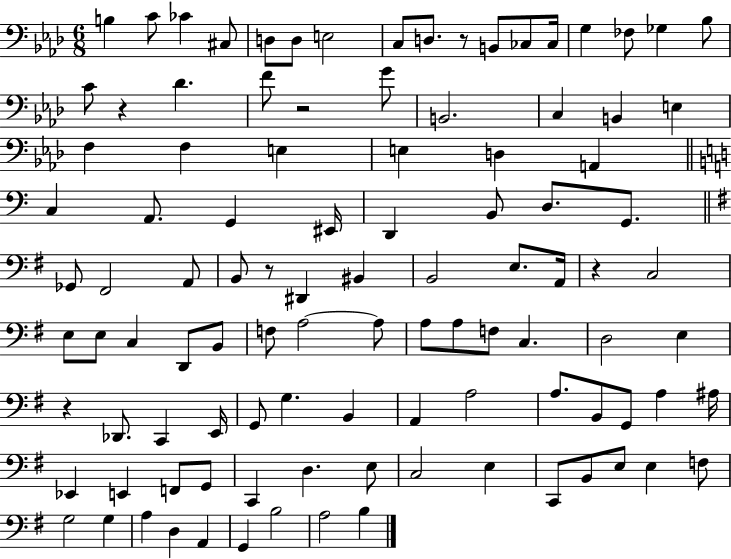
X:1
T:
M:6/8
L:1/8
K:Ab clef=bass
=B,2 C _C2 ^C, | =D, =D, =E,4 | C, =D,3/2 z =B,, _C, _C,/2 | G,2 _F, _G,2 B, |
C z2 D3 | F z4 G | =B,,6 | C,2 =B,,2 =E,2 |
F,2 F,2 =E,2 | =E,2 =D,2 =A,,2 ||
K:Am clef=bass
C,2 A,,3/2 G,,2 ^E,,/2 | D,,2 B,, D,3/2 G,,3/2 ||
K:Em clef=bass
_G,, F,,4 A,, | B,, z ^D,,2 ^B,,2 | B,,4 E,3/2 A,,/2 | z2 C,4 |
E, E, C,2 D,, B,, | =F, A,4- A, | A, A, =F, C,3 | D,4 E,2 |
z2 _D,,3/2 C,,2 E,,/2 | G,, G,3 B,,2 | A,,2 A,4 | A,3/2 B,, G,, A,2 ^A,/2 |
_E,,2 =E,,2 =F,, G,, | C,,2 D,3 E, | C,4 E,2 | C,, B,, E, E,2 =F, |
G,4 G,2 | A,2 D,2 A,,2 | G,,2 B,4 | A,4 B,2 |]